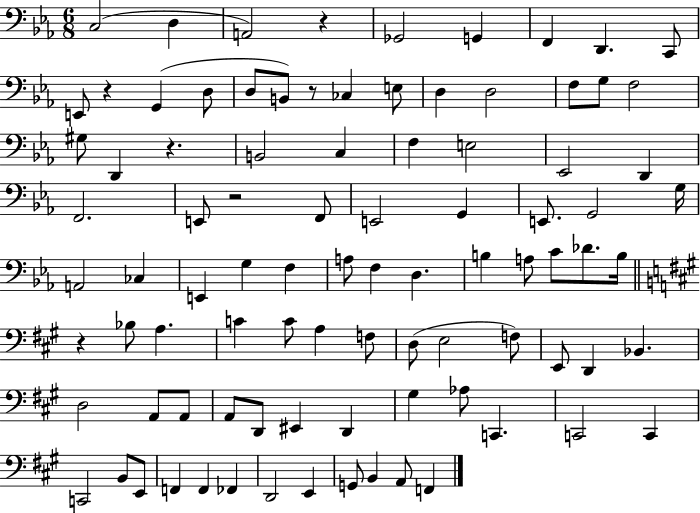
C3/h D3/q A2/h R/q Gb2/h G2/q F2/q D2/q. C2/e E2/e R/q G2/q D3/e D3/e B2/e R/e Cb3/q E3/e D3/q D3/h F3/e G3/e F3/h G#3/e D2/q R/q. B2/h C3/q F3/q E3/h Eb2/h D2/q F2/h. E2/e R/h F2/e E2/h G2/q E2/e. G2/h G3/s A2/h Cb3/q E2/q G3/q F3/q A3/e F3/q D3/q. B3/q A3/e C4/e Db4/e. B3/s R/q Bb3/e A3/q. C4/q C4/e A3/q F3/e D3/e E3/h F3/e E2/e D2/q Bb2/q. D3/h A2/e A2/e A2/e D2/e E#2/q D2/q G#3/q Ab3/e C2/q. C2/h C2/q C2/h B2/e E2/e F2/q F2/q Fb2/q D2/h E2/q G2/e B2/q A2/e F2/q